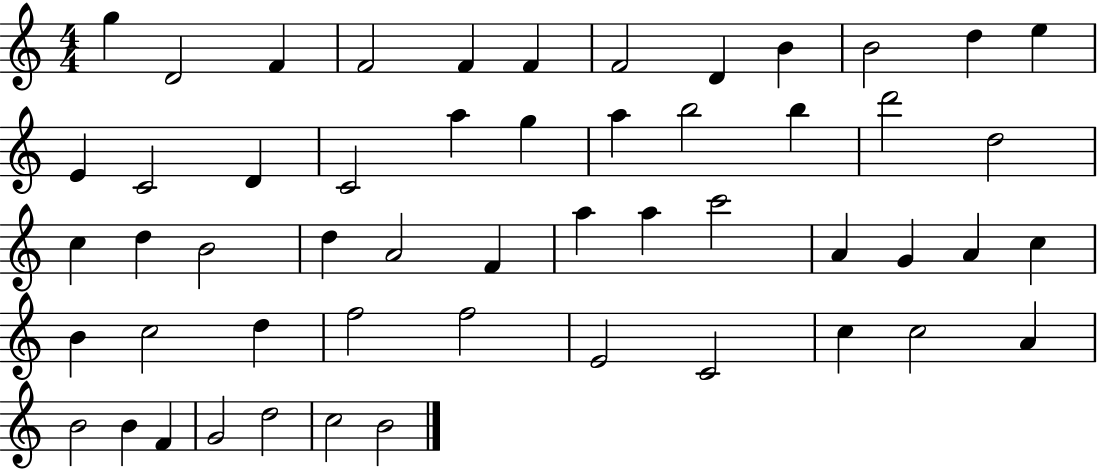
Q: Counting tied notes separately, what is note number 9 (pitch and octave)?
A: B4